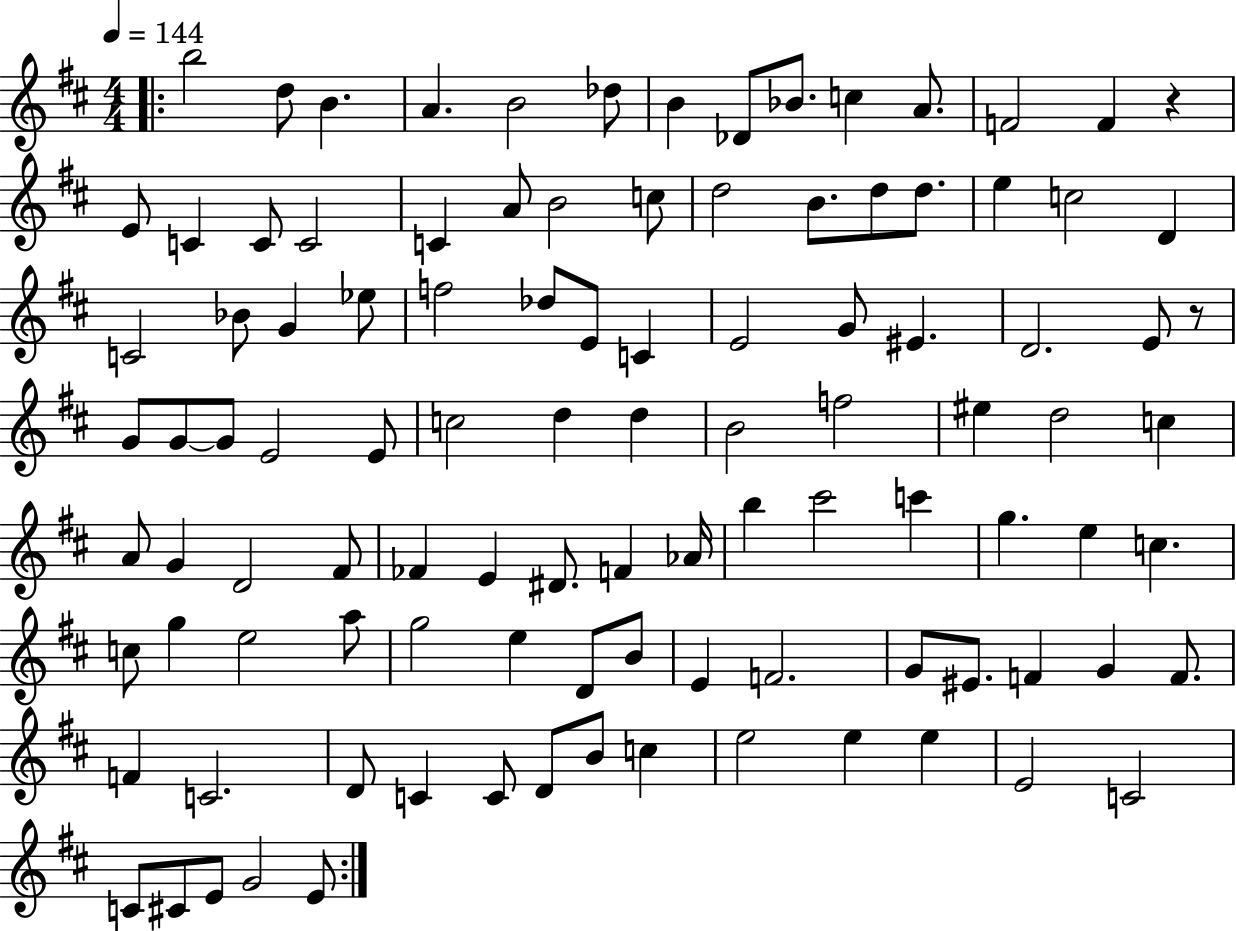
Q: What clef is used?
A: treble